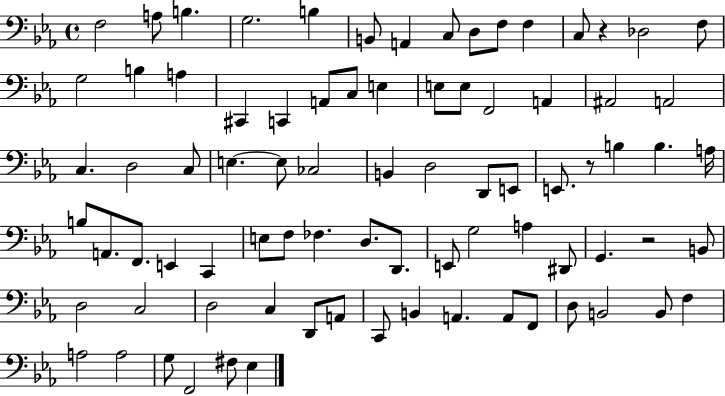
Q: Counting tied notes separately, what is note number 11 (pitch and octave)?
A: F3